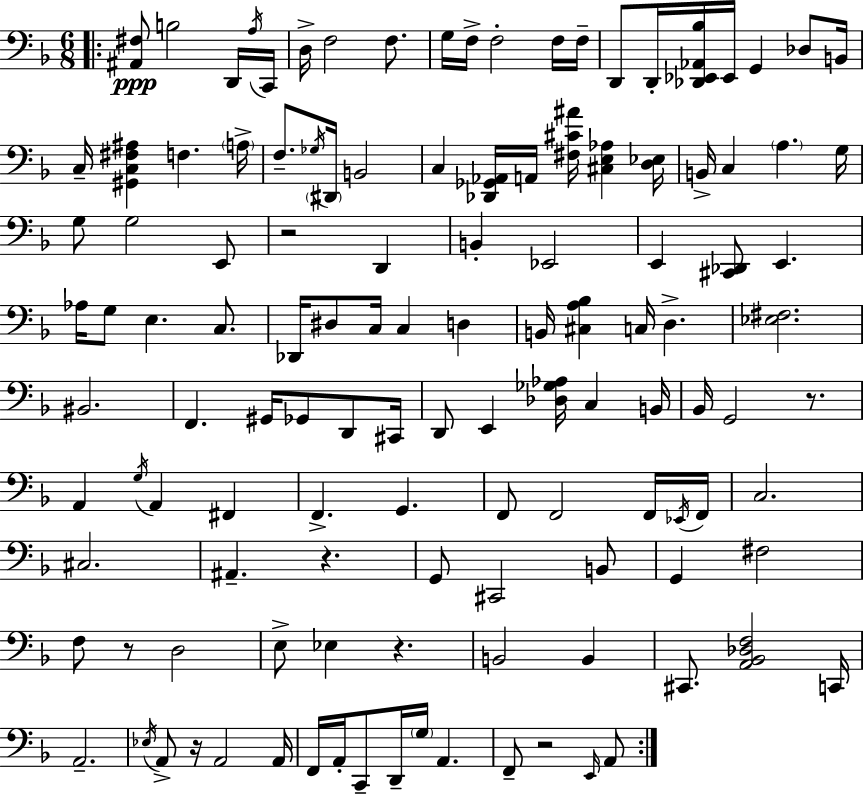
X:1
T:
M:6/8
L:1/8
K:F clef=bass
|: !ppp![^A,,^F,] =B,4 D,,/2 {/=A,/2} C,,/2 | !accent!D,/2 F,4 F,3/2 | G,/2 !accent!F,/2 .F,4 F,/2 !tenuto!F,/2 | D,, .D,,/2 [_D,,_E,,_A,,B,]/2 _E,,/2 G,,2 _D, =B,,/2 |
!tenuto!C,/2 [^G,,C,^F,^A,]2 =F,3 !accent!=A,/2 | !tenuto!F,3/2 {/_G,/2} ^D,,/2 =B,,4 | C,2 [_D,,_G,,_A,,]/2 =A,,/2 [^F,^C^A]/2 [^C,E,_A,]2 [=D,_E,]/2 | !accent!=B,,/2 C,2 A,3 G,/2 |
G, G,4 E,, | z4 D,,2 | .=B,,2 _E,,4 | E,,2 [^C,,_D,,] E,,3 |
_A,/2 G, E,3 C,3/2 | _D,,/2 ^D, C,/2 C,2 =D,2 | =B,,/2 [^C,A,_B,]2 =C,/2 !accent!D,3 | [_E,^F,]6 |
^B,,6 | F,,3 ^G,,/2 _G,, D,, ^C,,/2 | D,, E,,2 [_D,_G,_A,]/2 C,2 =B,,/2 | B,,/2 G,,4 z3/2 |
A,,2 {/G,/2} A,,2 ^F,,2 | !accent!F,,3 G,,3 | F,, F,,4 F,,/2 {/_E,,/2} F,,/2 | C,6 |
^C,6 | !tenuto!^A,,3 z3 | G,, ^C,,4 =B,, | G,,2 ^F,4 |
F, z D,4 | !accent!E, _E,2 z3 | =B,,4 =B,,2 | ^C,,3/2 [A,,B,,_D,F,]4 =C,,/2 |
!tenuto!A,,6 | {/_E,/2} !accent!A,, z/2 A,,4 A,,/2 | F,,/2 .A,,/2 !tenuto!C,, !tenuto!D,,/2 G,/2 A,,3 | !tenuto!F,, z4 {E,,/2} A,, :|